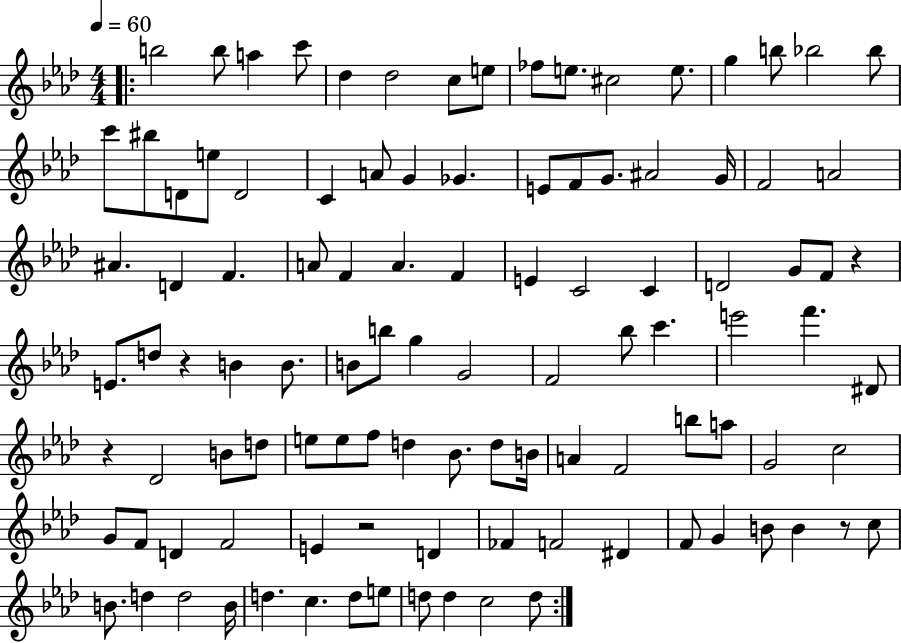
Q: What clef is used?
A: treble